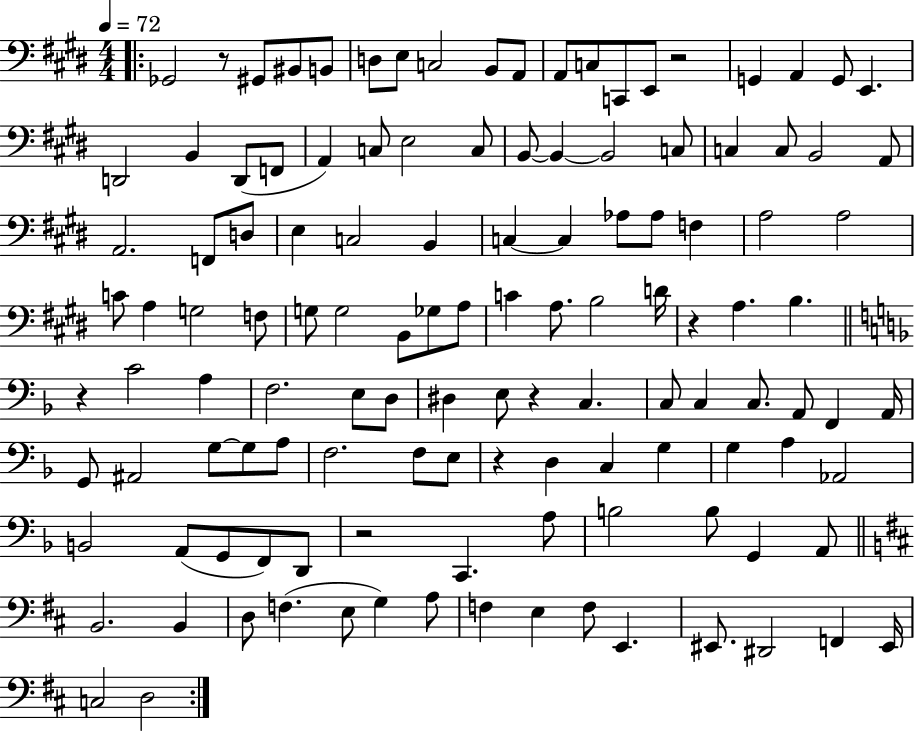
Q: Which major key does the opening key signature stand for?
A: E major